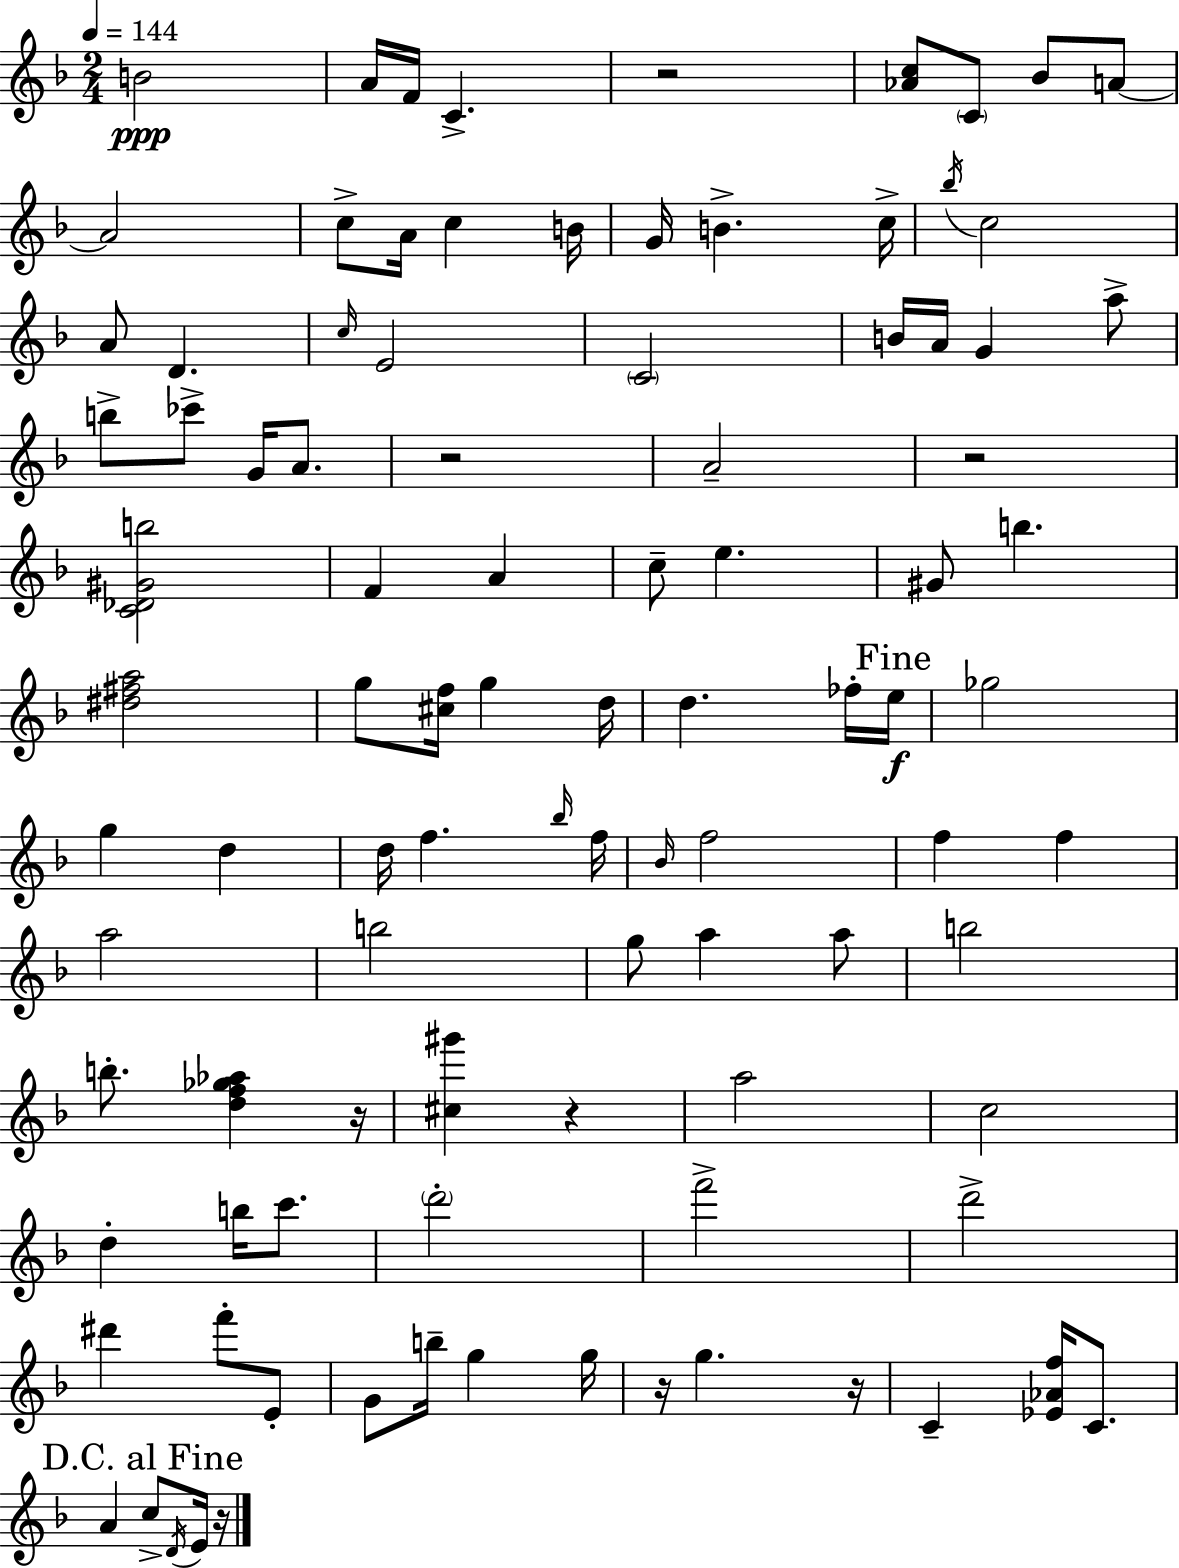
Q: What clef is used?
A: treble